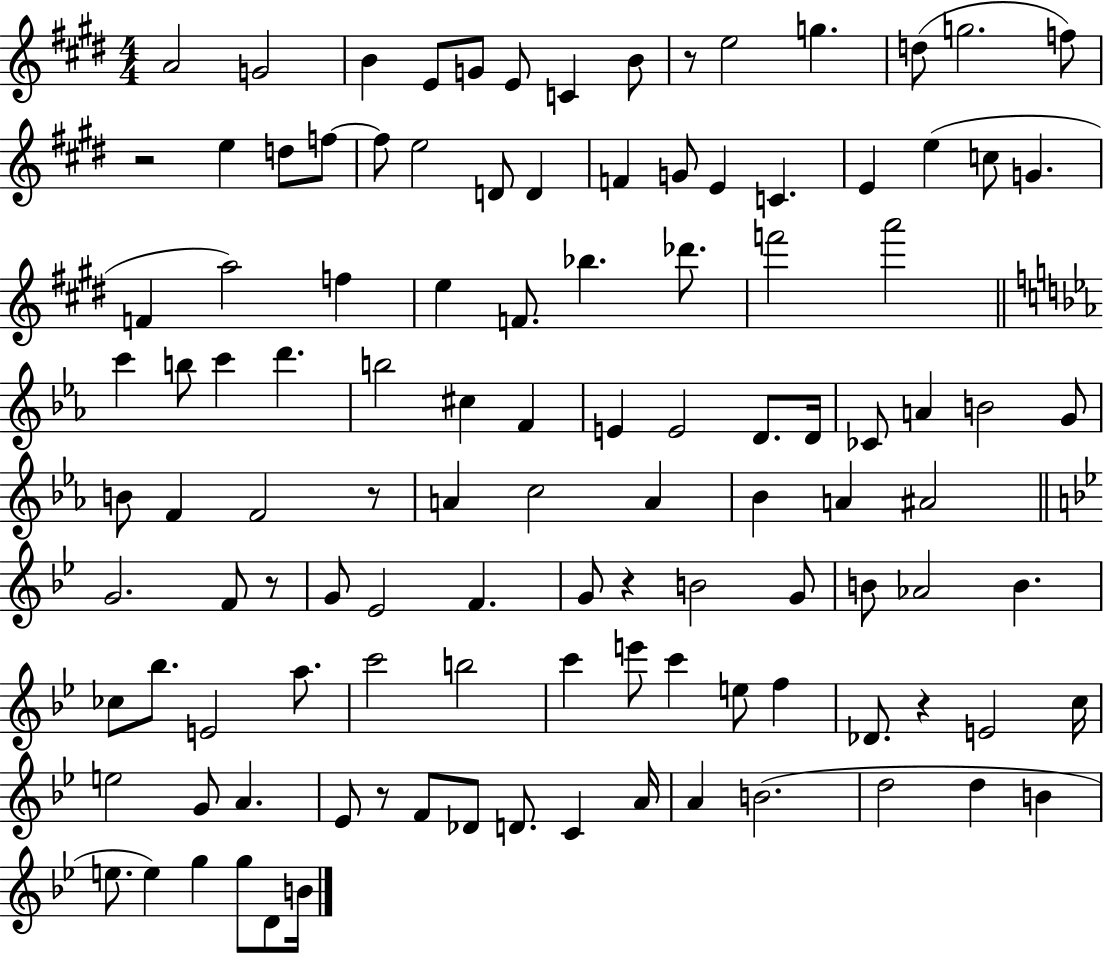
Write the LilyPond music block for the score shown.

{
  \clef treble
  \numericTimeSignature
  \time 4/4
  \key e \major
  a'2 g'2 | b'4 e'8 g'8 e'8 c'4 b'8 | r8 e''2 g''4. | d''8( g''2. f''8) | \break r2 e''4 d''8 f''8~ | f''8 e''2 d'8 d'4 | f'4 g'8 e'4 c'4. | e'4 e''4( c''8 g'4. | \break f'4 a''2) f''4 | e''4 f'8. bes''4. des'''8. | f'''2 a'''2 | \bar "||" \break \key c \minor c'''4 b''8 c'''4 d'''4. | b''2 cis''4 f'4 | e'4 e'2 d'8. d'16 | ces'8 a'4 b'2 g'8 | \break b'8 f'4 f'2 r8 | a'4 c''2 a'4 | bes'4 a'4 ais'2 | \bar "||" \break \key g \minor g'2. f'8 r8 | g'8 ees'2 f'4. | g'8 r4 b'2 g'8 | b'8 aes'2 b'4. | \break ces''8 bes''8. e'2 a''8. | c'''2 b''2 | c'''4 e'''8 c'''4 e''8 f''4 | des'8. r4 e'2 c''16 | \break e''2 g'8 a'4. | ees'8 r8 f'8 des'8 d'8. c'4 a'16 | a'4 b'2.( | d''2 d''4 b'4 | \break e''8. e''4) g''4 g''8 d'8 b'16 | \bar "|."
}